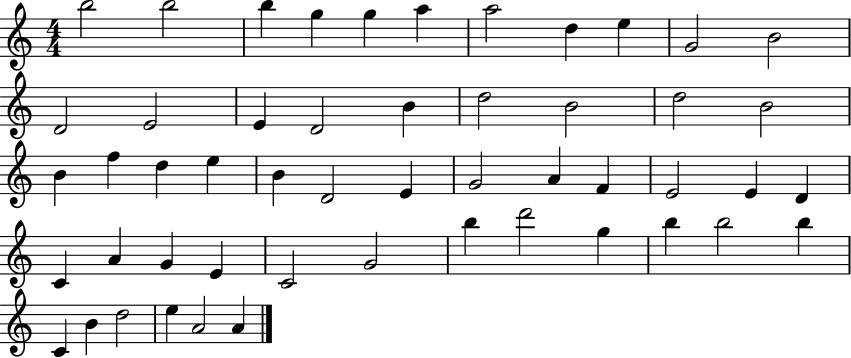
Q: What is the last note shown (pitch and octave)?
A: A4